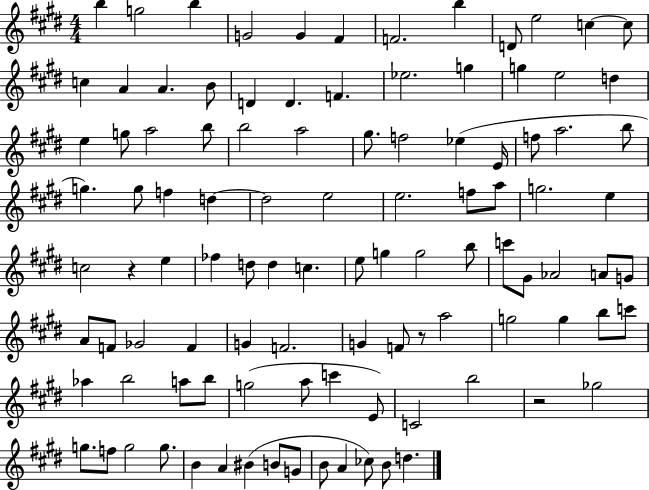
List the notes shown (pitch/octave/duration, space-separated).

B5/q G5/h B5/q G4/h G4/q F#4/q F4/h. B5/q D4/e E5/h C5/q C5/e C5/q A4/q A4/q. B4/e D4/q D4/q. F4/q. Eb5/h. G5/q G5/q E5/h D5/q E5/q G5/e A5/h B5/e B5/h A5/h G#5/e. F5/h Eb5/q E4/s F5/e A5/h. B5/e G5/q. G5/e F5/q D5/q D5/h E5/h E5/h. F5/e A5/e G5/h. E5/q C5/h R/q E5/q Fb5/q D5/e D5/q C5/q. E5/e G5/q G5/h B5/e C6/e G#4/e Ab4/h A4/e G4/e A4/e F4/e Gb4/h F4/q G4/q F4/h. G4/q F4/e R/e A5/h G5/h G5/q B5/e C6/e Ab5/q B5/h A5/e B5/e G5/h A5/e C6/q E4/e C4/h B5/h R/h Gb5/h G5/e. F5/e G5/h G5/e. B4/q A4/q B#4/q B4/e G4/e B4/e A4/q Cb5/e B4/e D5/q.